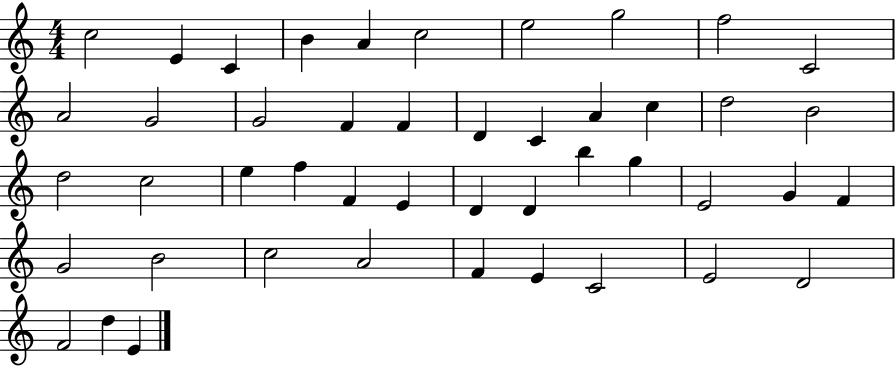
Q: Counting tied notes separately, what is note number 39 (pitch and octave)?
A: F4